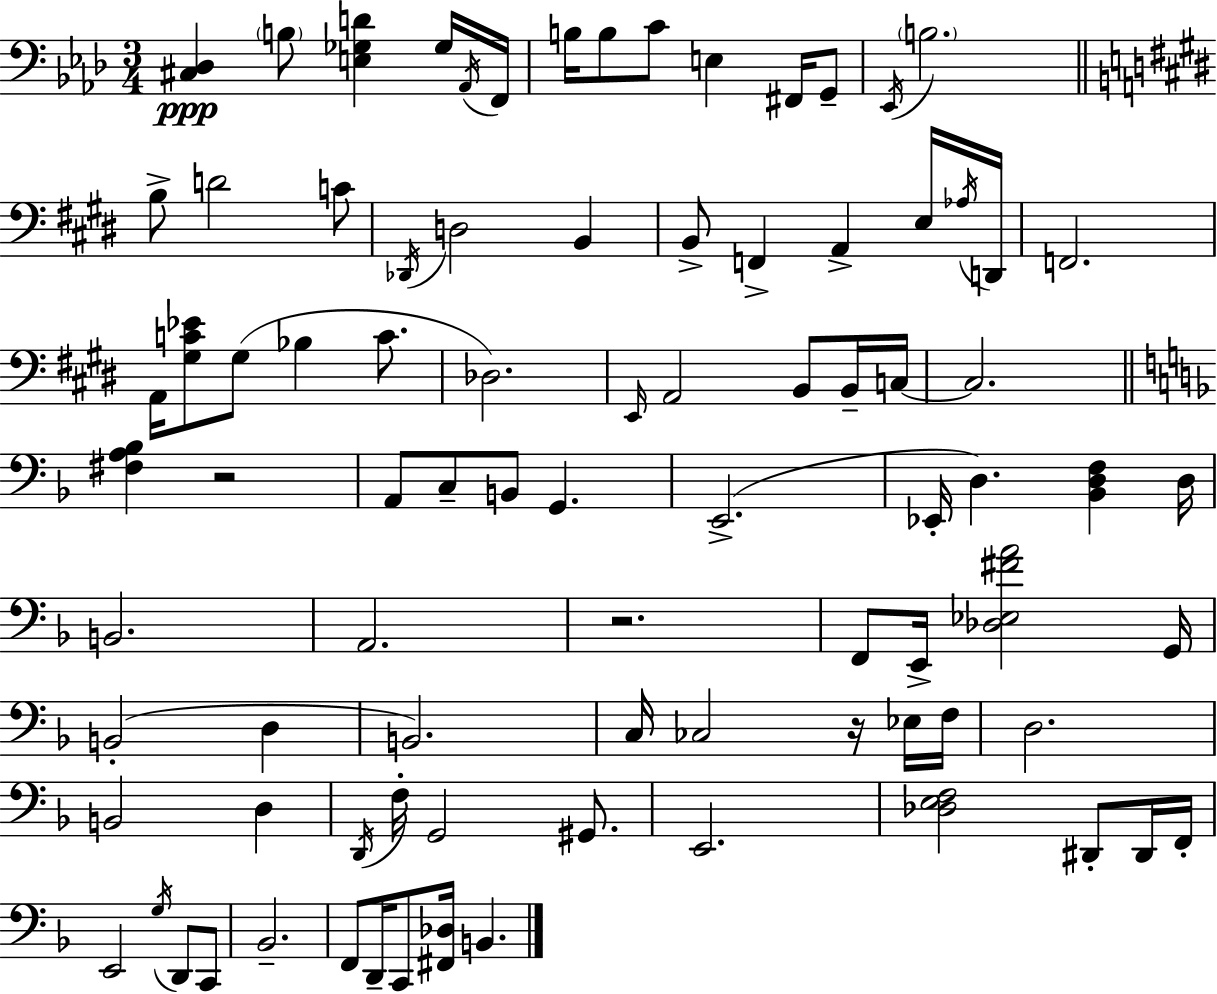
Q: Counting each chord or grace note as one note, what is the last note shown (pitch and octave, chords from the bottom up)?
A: B2